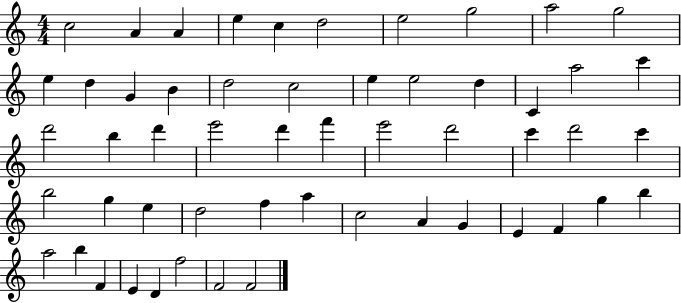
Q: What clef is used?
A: treble